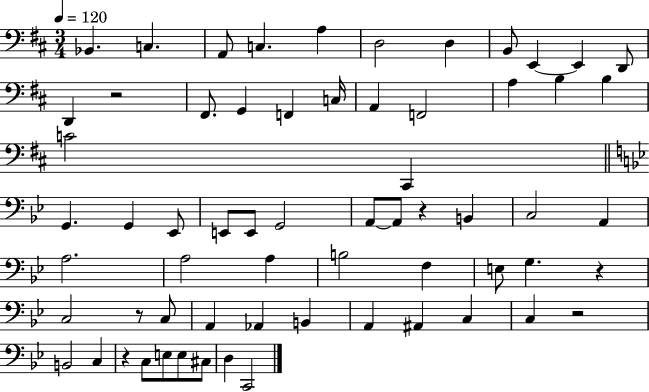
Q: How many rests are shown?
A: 6